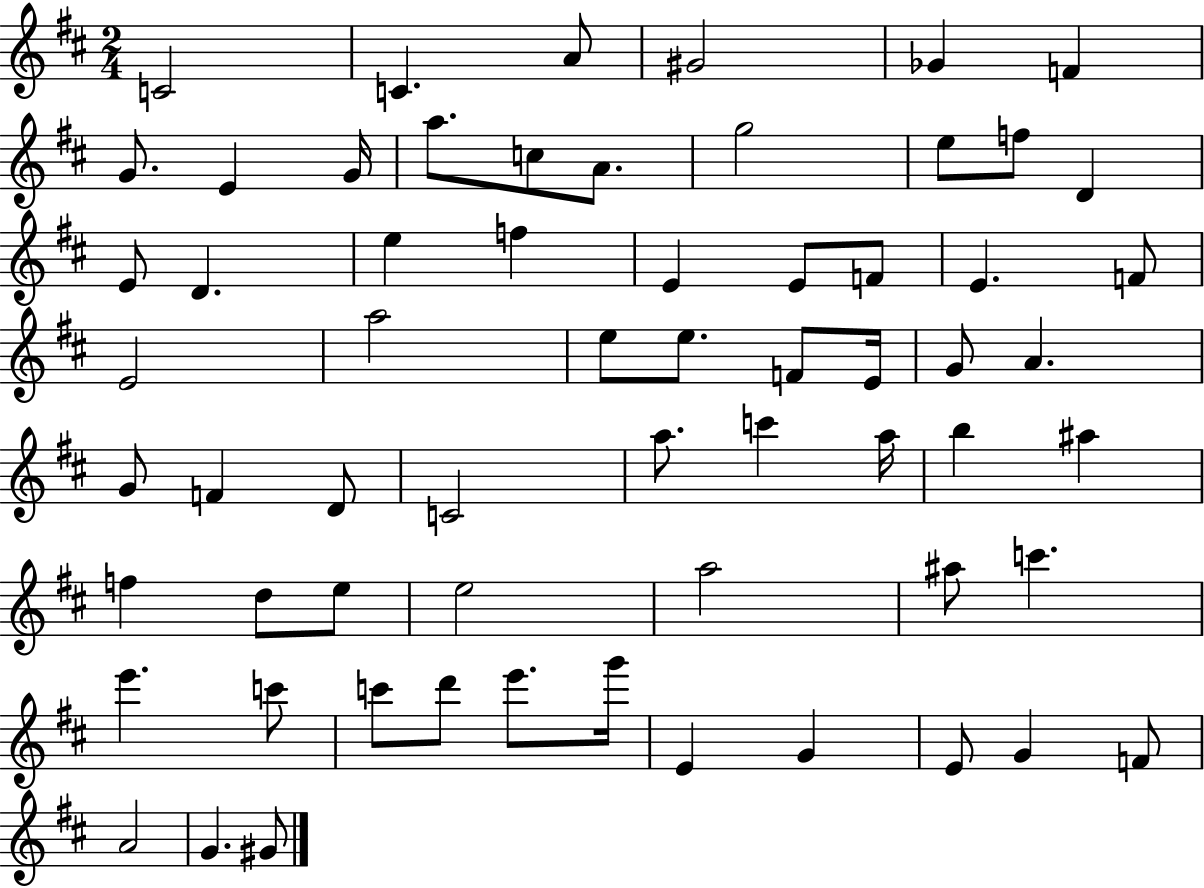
C4/h C4/q. A4/e G#4/h Gb4/q F4/q G4/e. E4/q G4/s A5/e. C5/e A4/e. G5/h E5/e F5/e D4/q E4/e D4/q. E5/q F5/q E4/q E4/e F4/e E4/q. F4/e E4/h A5/h E5/e E5/e. F4/e E4/s G4/e A4/q. G4/e F4/q D4/e C4/h A5/e. C6/q A5/s B5/q A#5/q F5/q D5/e E5/e E5/h A5/h A#5/e C6/q. E6/q. C6/e C6/e D6/e E6/e. G6/s E4/q G4/q E4/e G4/q F4/e A4/h G4/q. G#4/e